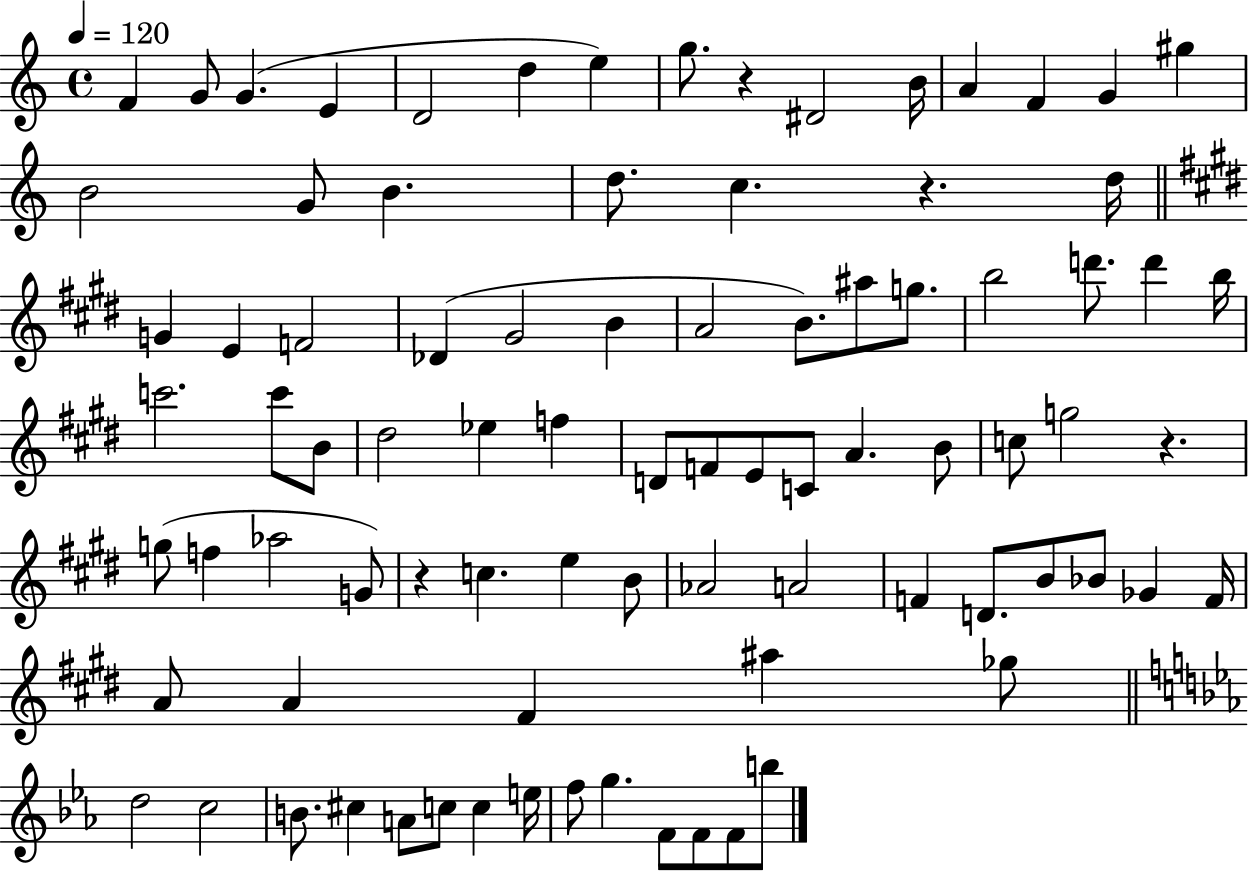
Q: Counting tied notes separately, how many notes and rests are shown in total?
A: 86